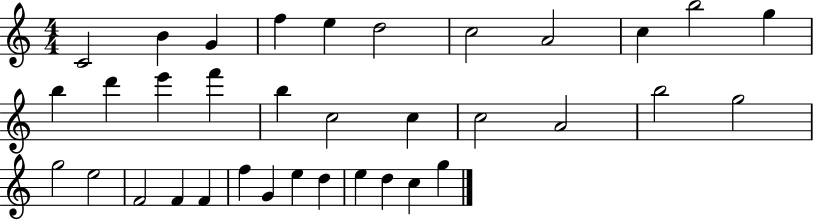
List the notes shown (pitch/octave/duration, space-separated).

C4/h B4/q G4/q F5/q E5/q D5/h C5/h A4/h C5/q B5/h G5/q B5/q D6/q E6/q F6/q B5/q C5/h C5/q C5/h A4/h B5/h G5/h G5/h E5/h F4/h F4/q F4/q F5/q G4/q E5/q D5/q E5/q D5/q C5/q G5/q